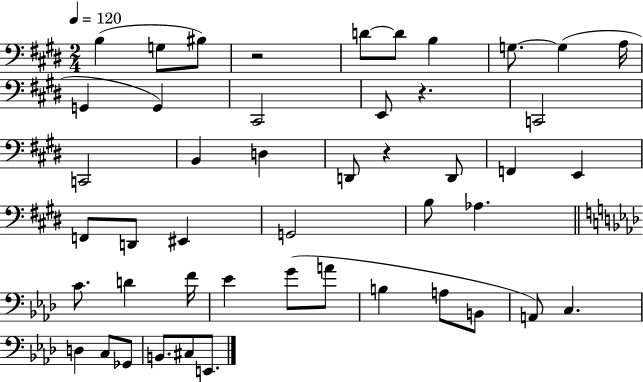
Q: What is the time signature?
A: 2/4